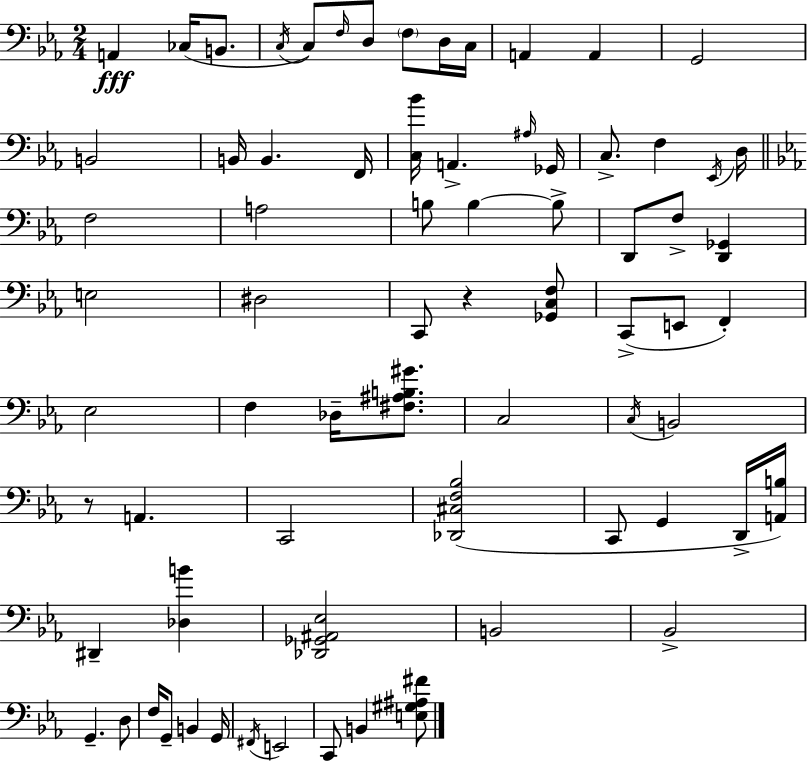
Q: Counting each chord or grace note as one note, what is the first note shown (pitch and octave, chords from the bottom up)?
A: A2